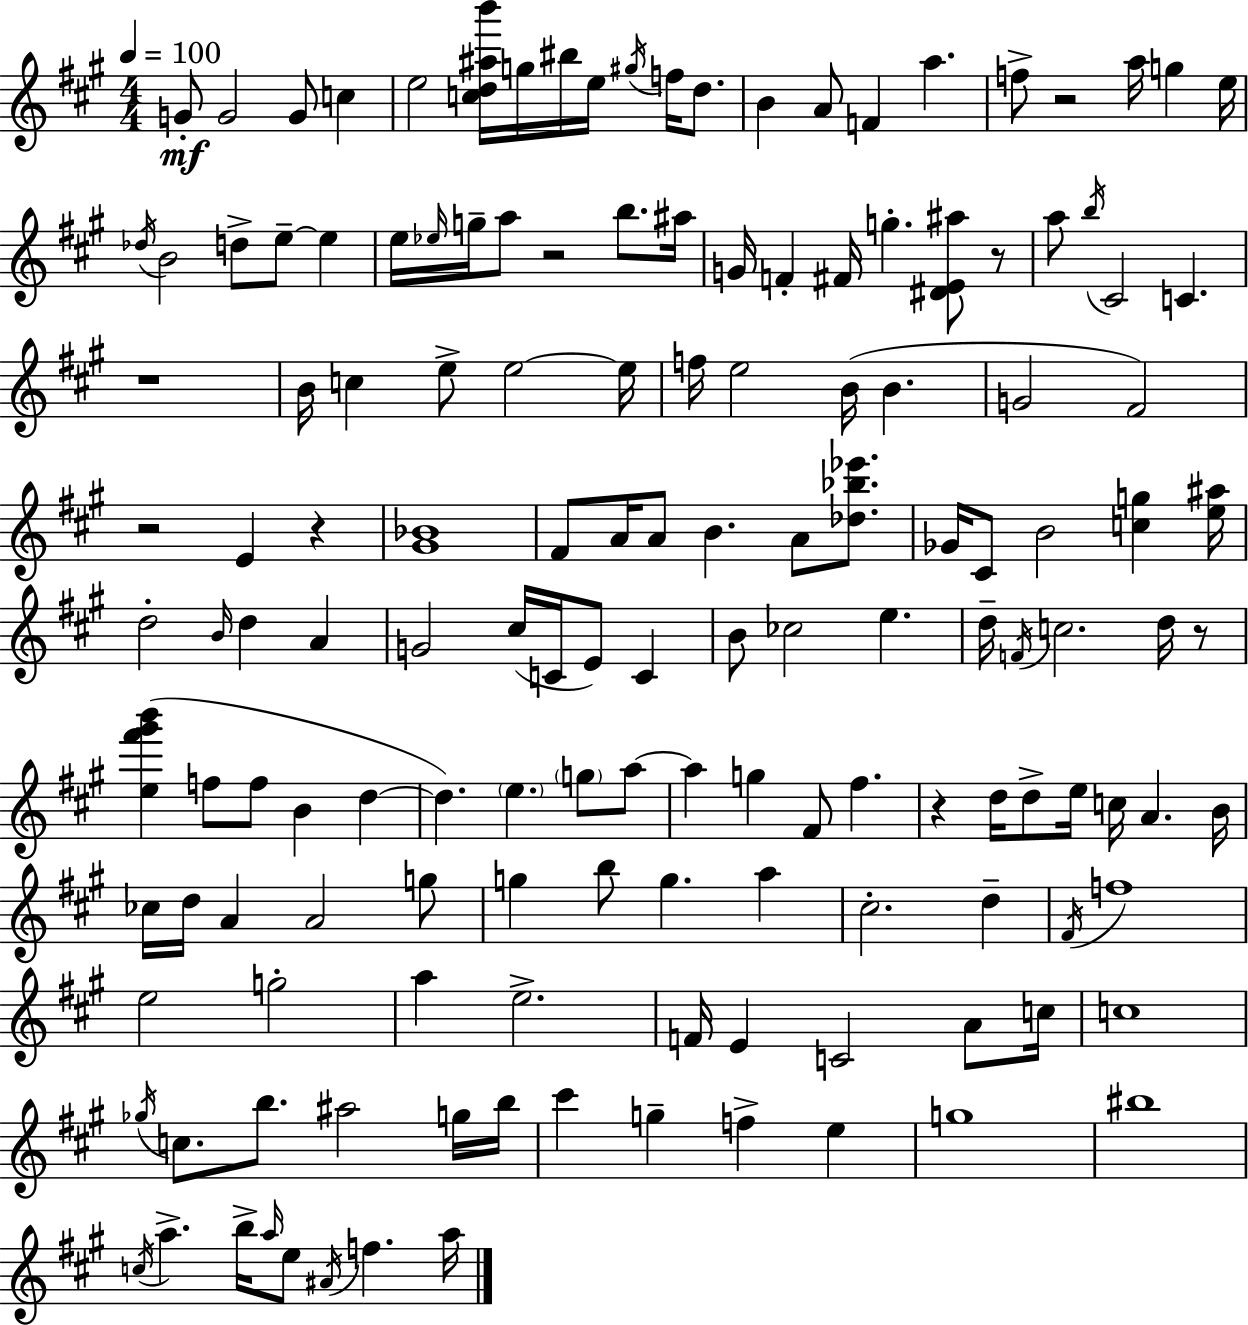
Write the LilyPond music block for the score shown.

{
  \clef treble
  \numericTimeSignature
  \time 4/4
  \key a \major
  \tempo 4 = 100
  g'8-.\mf g'2 g'8 c''4 | e''2 <c'' d'' ais'' b'''>16 g''16 bis''16 e''16 \acciaccatura { gis''16 } f''16 d''8. | b'4 a'8 f'4 a''4. | f''8-> r2 a''16 g''4 e''16 | \break \acciaccatura { des''16 } b'2 d''8-> e''8--~ e''4 | e''16 \grace { ees''16 } g''16-- a''8 r2 b''8. ais''16 | g'16 f'4-. fis'16 g''4.-. <dis' e' ais''>8 r8 | a''8 \acciaccatura { b''16 } cis'2 c'4. | \break r1 | b'16 c''4 e''8-> e''2~ e''16 | f''16 e''2 b'16( b'4. | g'2 fis'2) | \break r2 e'4 r4 | <gis' bes'>1 | fis'8 a'16 a'8 b'4. a'8 <des'' bes'' ees'''>8. | ges'16 cis'8 b'2 <c'' g''>4 <e'' ais''>16 | \break d''2-. \grace { b'16 } d''4 a'4 | g'2 cis''16( c'16 e'8) c'4 | b'8 ces''2 e''4. | d''16-- \acciaccatura { f'16 } c''2. d''16 r8 | \break <e'' fis''' gis''' b'''>4( f''8 f''8 b'4 d''4~ | d''4.) \parenthesize e''4. \parenthesize g''8 a''8~ | a''4 g''4 fis'8 fis''4. | r4 d''16 d''8-> e''16 c''16 a'4. b'16 | \break ces''16 d''16 a'4 a'2 g''8 | g''4 b''8 g''4. a''4 | cis''2.-. d''4-- | \acciaccatura { fis'16 } f''1 | \break e''2 g''2-. | a''4 e''2.-> | f'16 e'4 c'2 a'8 c''16 | c''1 | \break \acciaccatura { ges''16 } c''8. b''8. ais''2 g''16 b''16 | cis'''4 g''4-- f''4-> e''4 | g''1 | bis''1 | \break \acciaccatura { c''16 } a''4.-> b''16-> \grace { a''16 } e''8 \acciaccatura { ais'16 } f''4. a''16 | \bar "|."
}